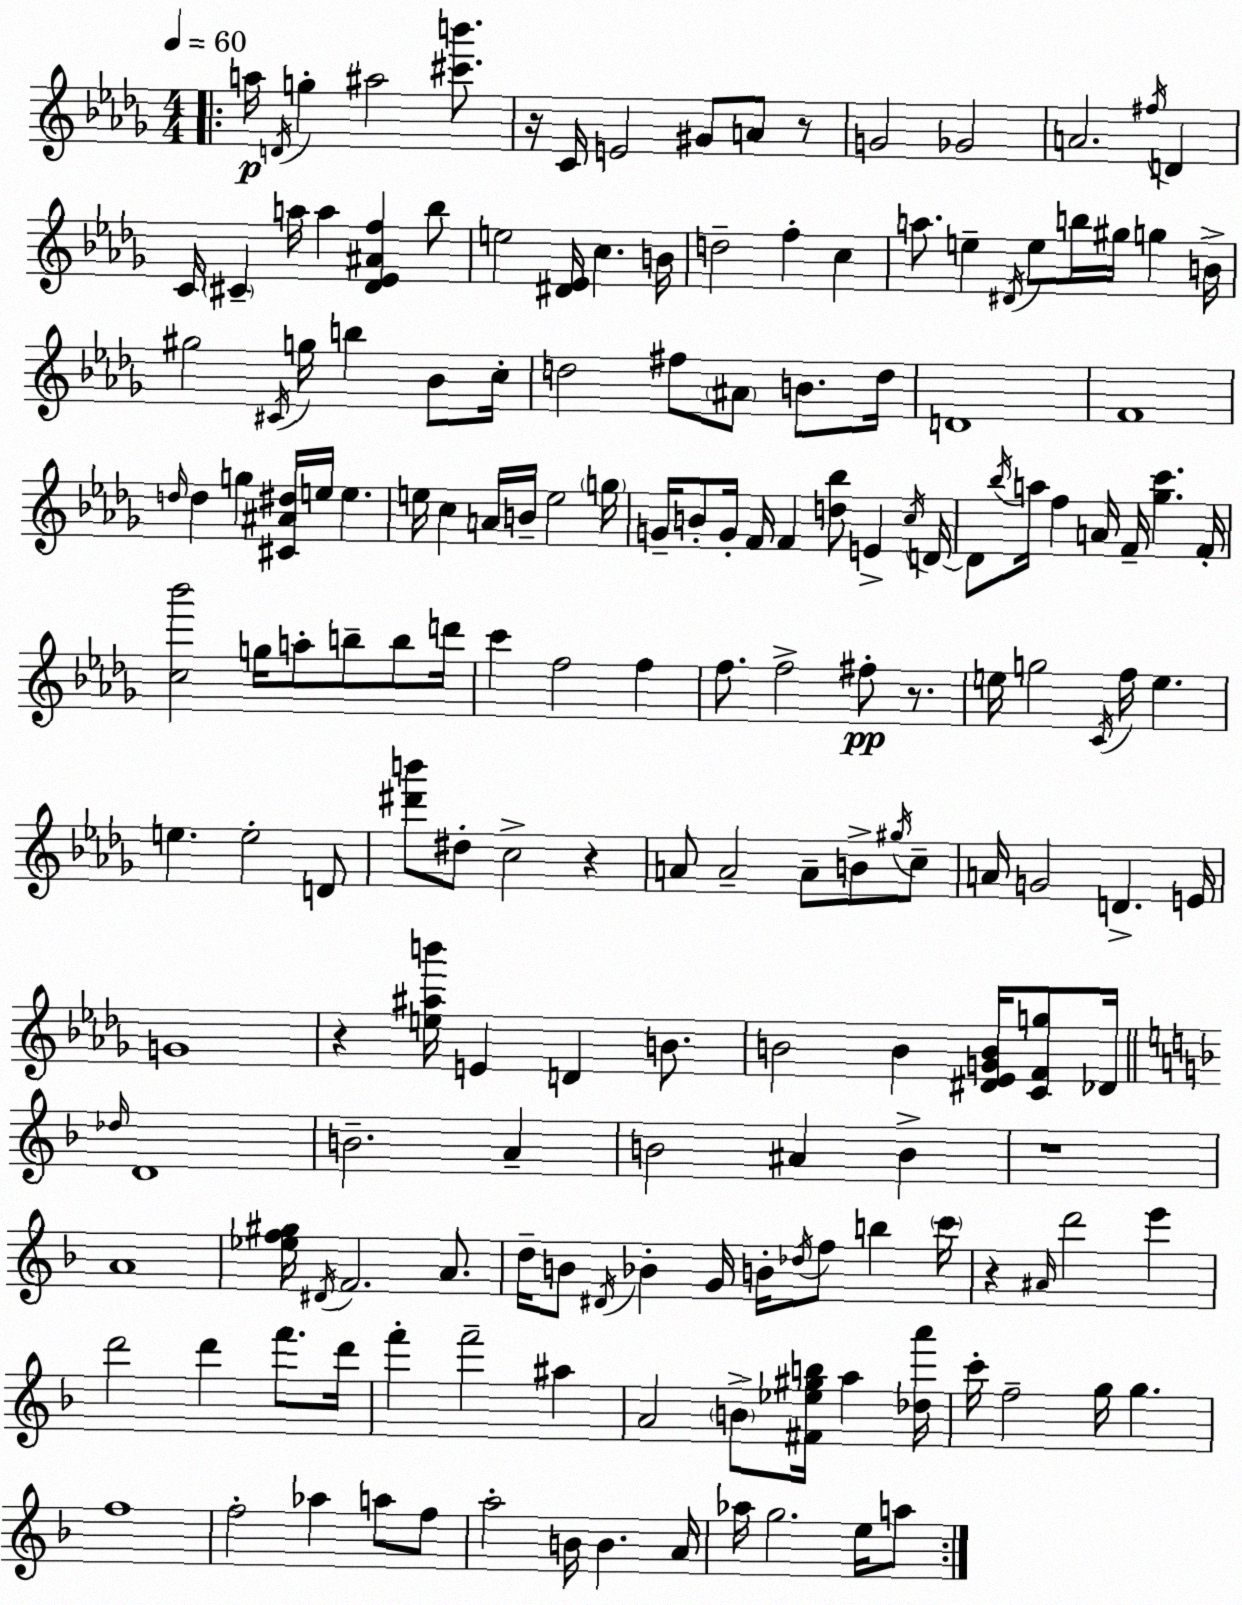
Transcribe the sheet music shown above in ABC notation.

X:1
T:
M:4/4
L:1/8
Q:1/4=60
K:Bbm
|: !p!=a/2 {/=D/2} .=g2 ^a4 [^c'=b']3/2 | z/2 C/2 =E4 ^G =A z | =G4 _G4 | =A6 {/^f/2} =D2 |
C/2 !tenuto!^C2 =a/2 =a2 [DE^Af]2 b | =e4 [^D_E]/2 c3 =B/2 | !tenuto!=d4 .f2 c2 | =a3/2 !tenuto!=e2 {/^D/2} =e =b/2 ^g/2 =g2 !accent!=B/2 |
^g4 {/^C/2} =g/2 =b2 _B .=c/2 | =d4 ^f ^A =B3/2 =d/2 | =D8 | F8 |
{=d/2} =d2 =g2 [^C^A^d]/2 =e/2 =e3 | =e/2 c2 =A/2 !tenuto!=B/2 =e4 =g/2 | !tenuto!=G/2 .=B .=G/2 F/2 F2 [=d_b] !accent!=E2 {/c/2} =D/2- | =D {/b/2} =a/2 f2 =A/2 !tenuto!F/2 [gc']3 .F/2 |
[cb']4 =g/2 .=a !tenuto!=b =b =d'/2 | c'2 f4 f2 | f3/2 !accent!f4 !pp!.^f z3/2 | =e/2 =g4 {/C/2} f/2 =e3 |
=e3 .=e4 =D | [^d'=b'] .^d !accent!c4 z2 | =A !tenuto!=A4 !tenuto!=A !accent!=B {/^g/2} !tenuto!c | =A/2 =G4 !accent!=D3 =E/2 |
=G8 | z2 [=e^a=b']/2 =E2 =D2 =B3/2 | =B4 =B2 [^DE=G=B]/2 [CF=g] _D/2 ||
K:F
{_d/2} =D8 | !tenuto!=B6 !tenuto!A2 | =B4 ^A2 !accent!=B2 | z8 |
A8 | [_ef^g]/2 {/^D/2} F6 A3/2 | !tenuto!d/2 =B {/^D/2} ._B2 G/2 .=B/2 {/_d/2} f =b2 c'/2 | z2 {^A/2} d'4 e'2 |
d'4 d'2 f'3/2 d'/2 | .f'2 !tenuto!f'4 ^a2 | A4 !accent!=B [^F_e^g=b]/2 a2 [_da']/2 | .c'/2 !tenuto!f4 g/2 g3 |
f8 | .f4 _a2 =a f | .a4 =B/2 =B3 A/2 | _a/2 g6 e/2 =a :|